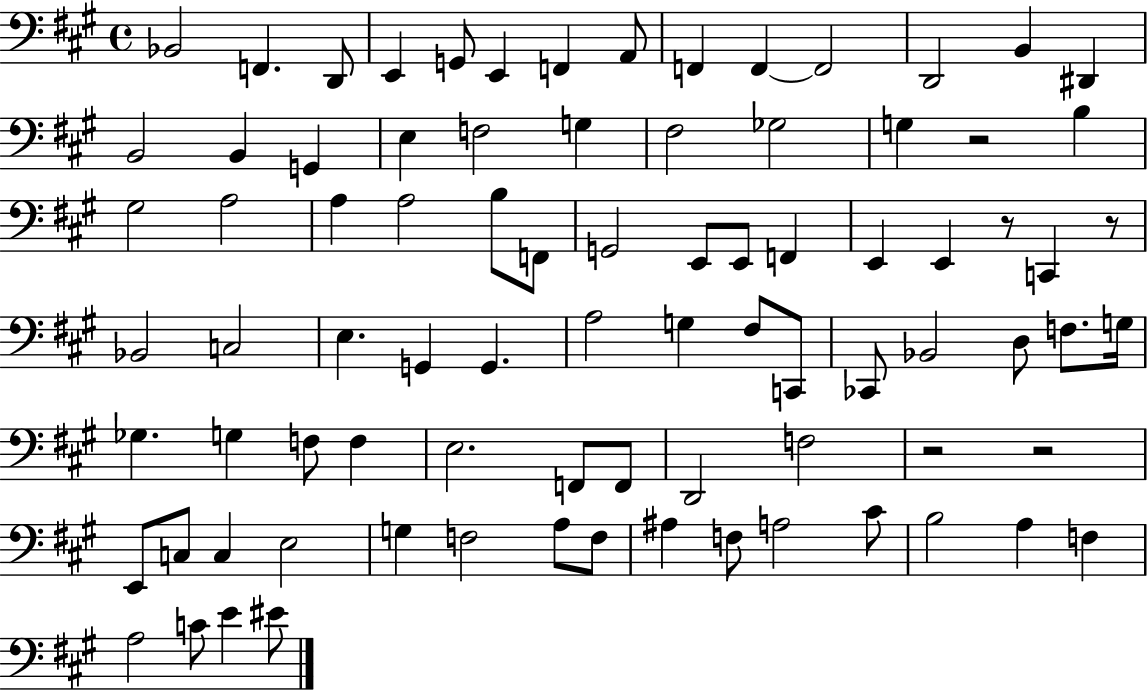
Bb2/h F2/q. D2/e E2/q G2/e E2/q F2/q A2/e F2/q F2/q F2/h D2/h B2/q D#2/q B2/h B2/q G2/q E3/q F3/h G3/q F#3/h Gb3/h G3/q R/h B3/q G#3/h A3/h A3/q A3/h B3/e F2/e G2/h E2/e E2/e F2/q E2/q E2/q R/e C2/q R/e Bb2/h C3/h E3/q. G2/q G2/q. A3/h G3/q F#3/e C2/e Cb2/e Bb2/h D3/e F3/e. G3/s Gb3/q. G3/q F3/e F3/q E3/h. F2/e F2/e D2/h F3/h R/h R/h E2/e C3/e C3/q E3/h G3/q F3/h A3/e F3/e A#3/q F3/e A3/h C#4/e B3/h A3/q F3/q A3/h C4/e E4/q E#4/e